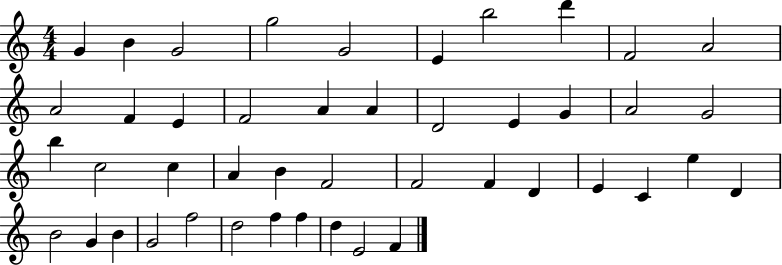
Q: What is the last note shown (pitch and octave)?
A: F4